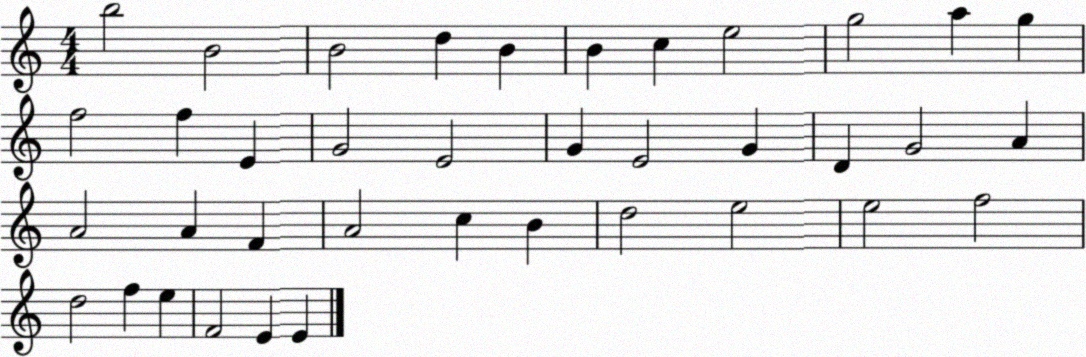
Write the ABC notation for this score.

X:1
T:
M:4/4
L:1/8
K:C
b4 B4 | B4 d2 B2 | B2 c2 e4 | g4 a2 g2 |
f4 f2 E2 | G4 E4 | G2 E4 G2 | D2 G4 A2 |
A4 A2 F2 | A4 c2 B2 | d4 e4 | e4 f4 |
d4 f2 e2 | F4 E2 E2 |]